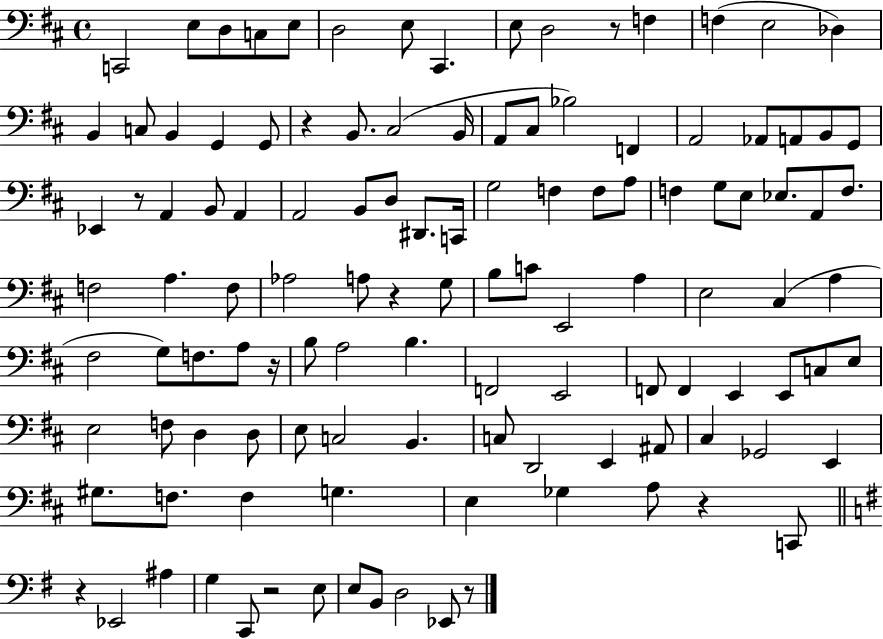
{
  \clef bass
  \time 4/4
  \defaultTimeSignature
  \key d \major
  c,2 e8 d8 c8 e8 | d2 e8 cis,4. | e8 d2 r8 f4 | f4( e2 des4) | \break b,4 c8 b,4 g,4 g,8 | r4 b,8. cis2( b,16 | a,8 cis8 bes2) f,4 | a,2 aes,8 a,8 b,8 g,8 | \break ees,4 r8 a,4 b,8 a,4 | a,2 b,8 d8 dis,8. c,16 | g2 f4 f8 a8 | f4 g8 e8 ees8. a,8 f8. | \break f2 a4. f8 | aes2 a8 r4 g8 | b8 c'8 e,2 a4 | e2 cis4( a4 | \break fis2 g8) f8. a8 r16 | b8 a2 b4. | f,2 e,2 | f,8 f,4 e,4 e,8 c8 e8 | \break e2 f8 d4 d8 | e8 c2 b,4. | c8 d,2 e,4 ais,8 | cis4 ges,2 e,4 | \break gis8. f8. f4 g4. | e4 ges4 a8 r4 c,8 | \bar "||" \break \key g \major r4 ees,2 ais4 | g4 c,8 r2 e8 | e8 b,8 d2 ees,8 r8 | \bar "|."
}